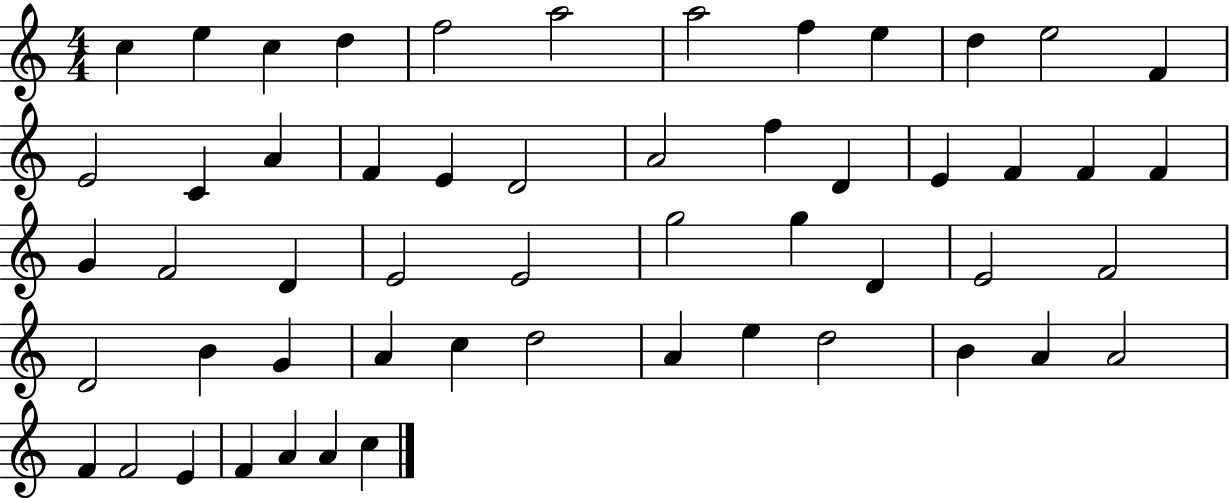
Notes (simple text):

C5/q E5/q C5/q D5/q F5/h A5/h A5/h F5/q E5/q D5/q E5/h F4/q E4/h C4/q A4/q F4/q E4/q D4/h A4/h F5/q D4/q E4/q F4/q F4/q F4/q G4/q F4/h D4/q E4/h E4/h G5/h G5/q D4/q E4/h F4/h D4/h B4/q G4/q A4/q C5/q D5/h A4/q E5/q D5/h B4/q A4/q A4/h F4/q F4/h E4/q F4/q A4/q A4/q C5/q